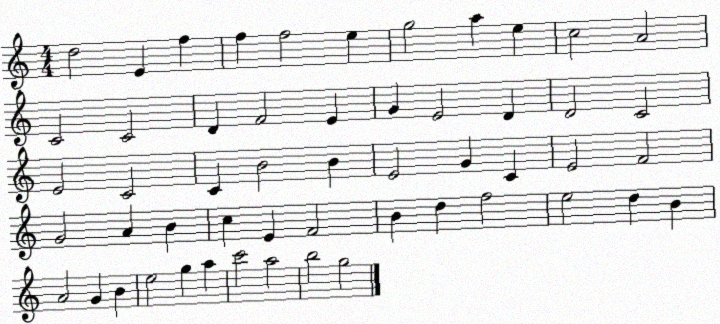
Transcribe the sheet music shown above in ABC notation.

X:1
T:
M:4/4
L:1/8
K:C
d4 E2 f2 | f2 f4 e2 | g4 a2 e2 | c4 A4 |
C4 C4 | D2 F4 E2 | G2 E4 D2 | D4 C4 |
E4 C4 | C2 B4 B2 | E4 G2 C2 | E4 F4 |
G4 A2 B2 | c2 E2 F4 | B2 d2 f4 | e4 d2 B2 |
A4 G2 B2 | e4 g2 a2 | c'4 a4 | b4 g4 |]